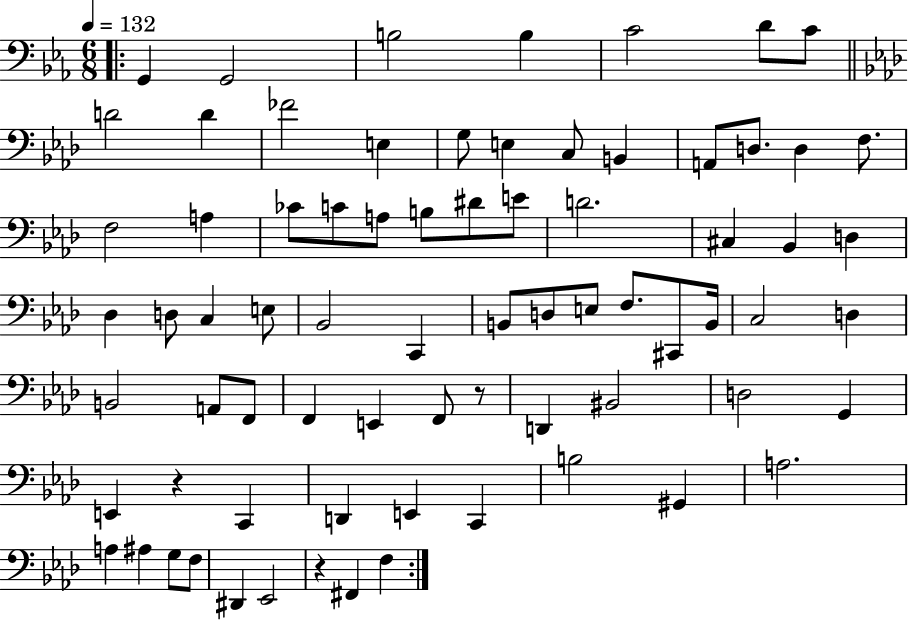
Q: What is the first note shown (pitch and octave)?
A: G2